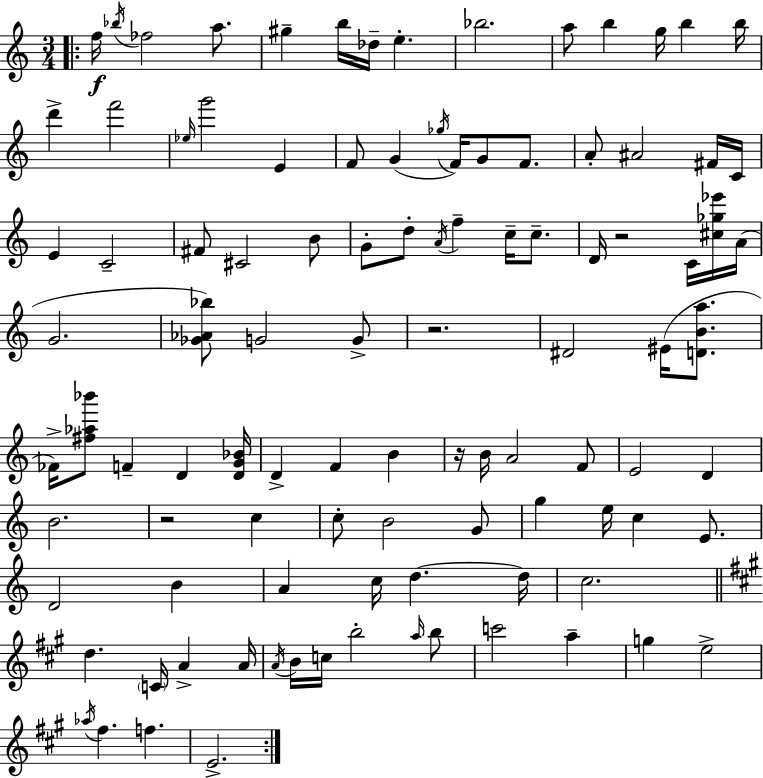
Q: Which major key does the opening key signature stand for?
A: C major